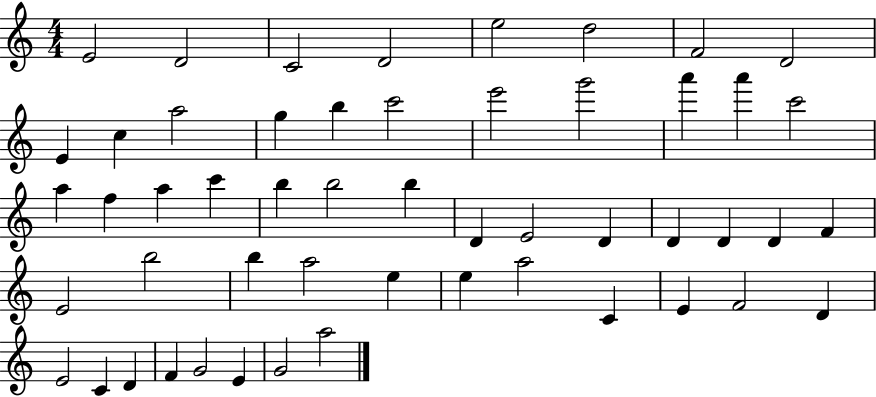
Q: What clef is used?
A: treble